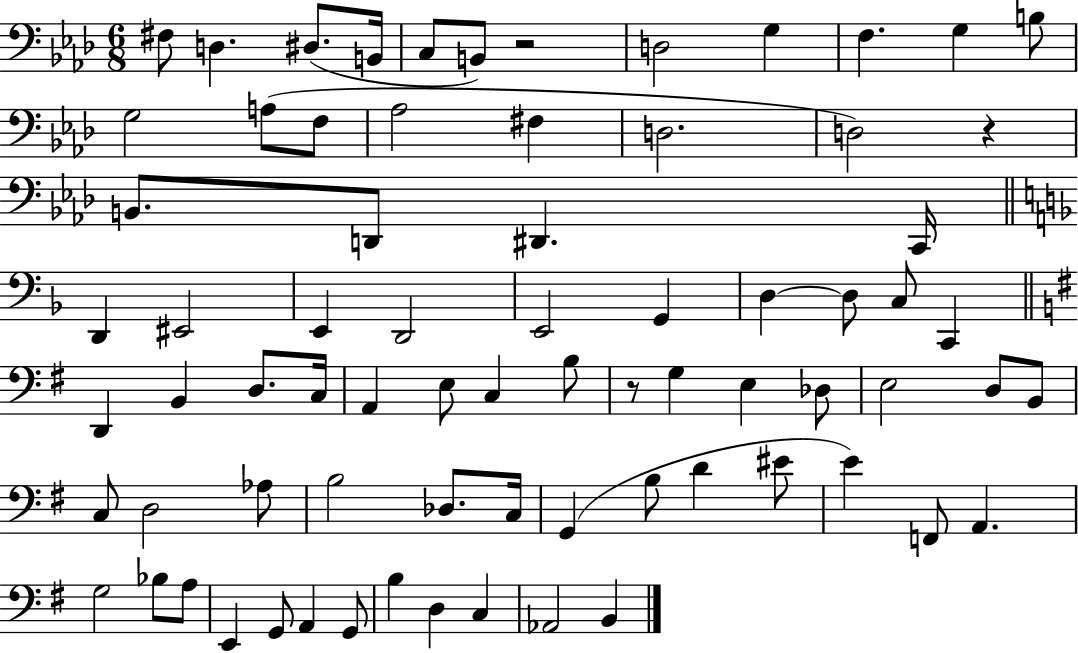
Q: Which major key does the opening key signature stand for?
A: Ab major